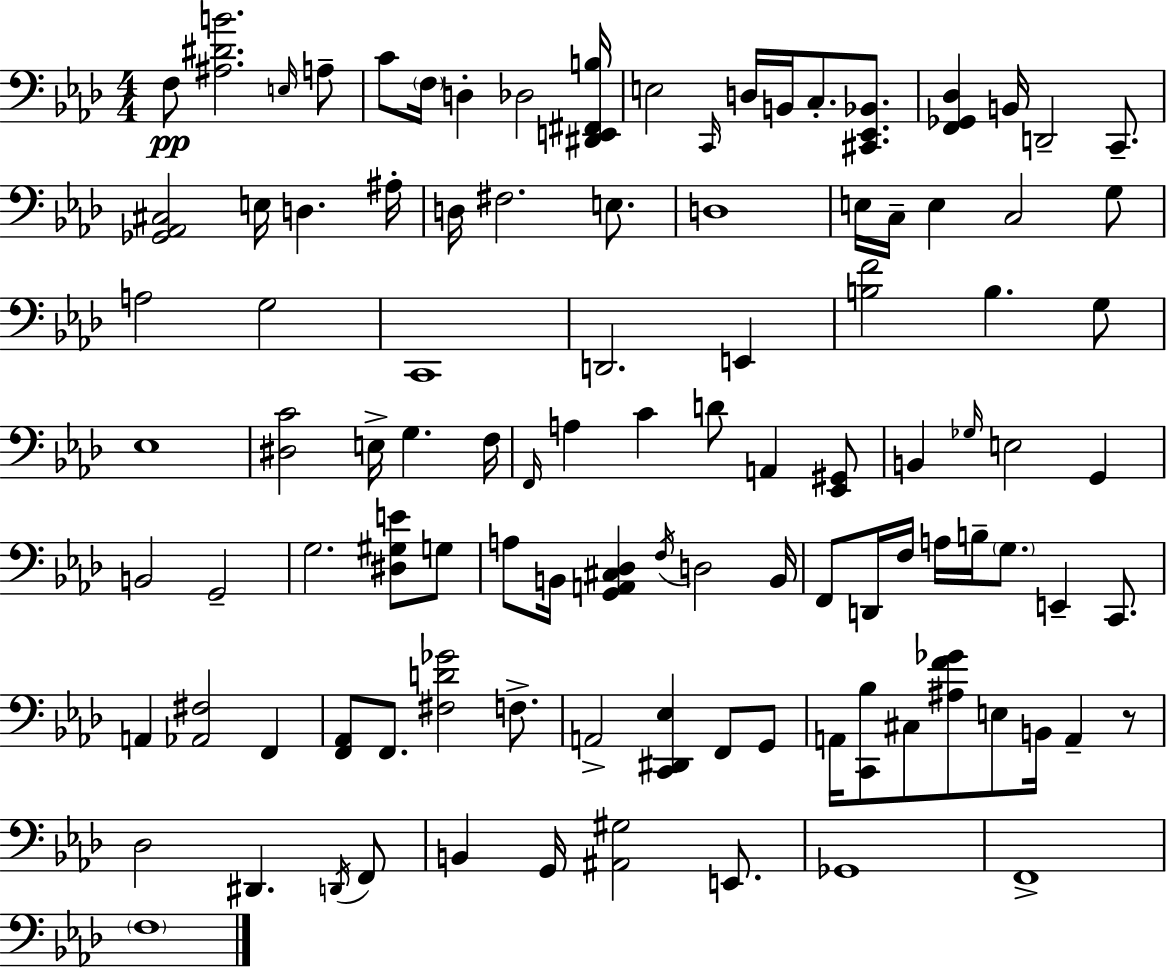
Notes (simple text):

F3/e [A#3,D#4,B4]/h. {E3/s} A3/e C4/e F3/s D3/q Db3/h [D#2,E2,F#2,B3]/s E3/h {C2/s} D3/s B2/s C3/e. [C#2,Eb2,Bb2]/e. [F2,Gb2,Db3]/q B2/s D2/h C2/e. [Gb2,Ab2,C#3]/h E3/s D3/q. A#3/s D3/s F#3/h. E3/e. D3/w E3/s C3/s E3/q C3/h G3/e A3/h G3/h C2/w D2/h. E2/q [B3,F4]/h B3/q. G3/e Eb3/w [D#3,C4]/h E3/s G3/q. F3/s {F2/s} A3/q C4/q D4/e A2/q [Eb2,G#2]/e B2/q {Gb3/s} E3/h G2/q B2/h G2/h G3/h. [D#3,G#3,E4]/e G3/e A3/e B2/s [G2,A2,C#3,Db3]/q {F3/s} D3/h B2/s F2/e D2/s F3/s A3/s B3/s G3/e. E2/q C2/e. A2/q [Ab2,F#3]/h F2/q [F2,Ab2]/e F2/e. [F#3,D4,Gb4]/h F3/e. A2/h [C2,D#2,Eb3]/q F2/e G2/e A2/s [C2,Bb3]/e C#3/e [A#3,F4,Gb4]/e E3/e B2/s A2/q R/e Db3/h D#2/q. {D2/s} F2/e B2/q G2/s [A#2,G#3]/h E2/e. Gb2/w F2/w F3/w